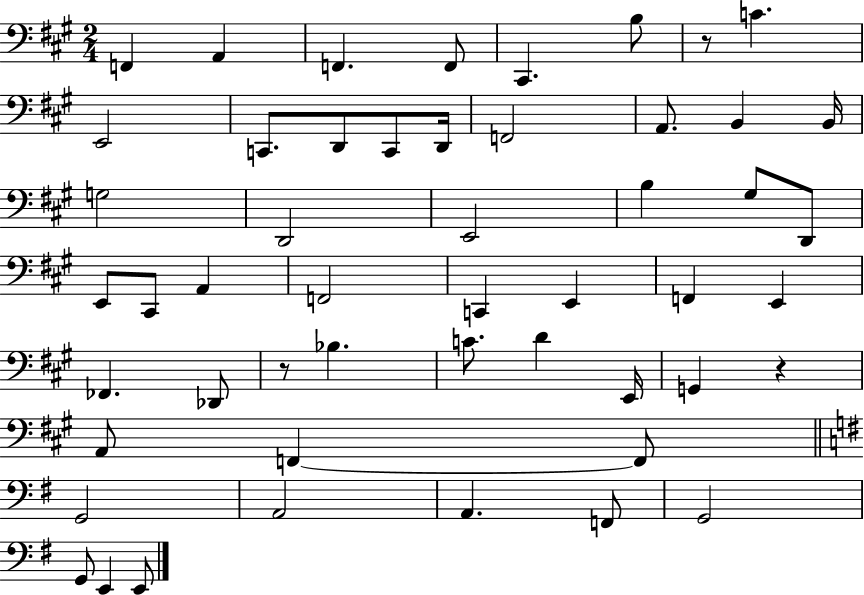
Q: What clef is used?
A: bass